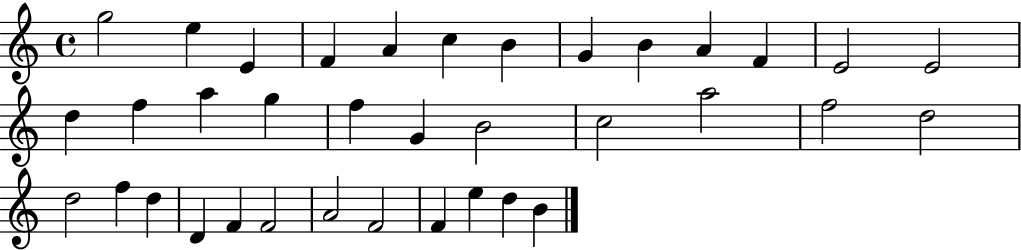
{
  \clef treble
  \time 4/4
  \defaultTimeSignature
  \key c \major
  g''2 e''4 e'4 | f'4 a'4 c''4 b'4 | g'4 b'4 a'4 f'4 | e'2 e'2 | \break d''4 f''4 a''4 g''4 | f''4 g'4 b'2 | c''2 a''2 | f''2 d''2 | \break d''2 f''4 d''4 | d'4 f'4 f'2 | a'2 f'2 | f'4 e''4 d''4 b'4 | \break \bar "|."
}